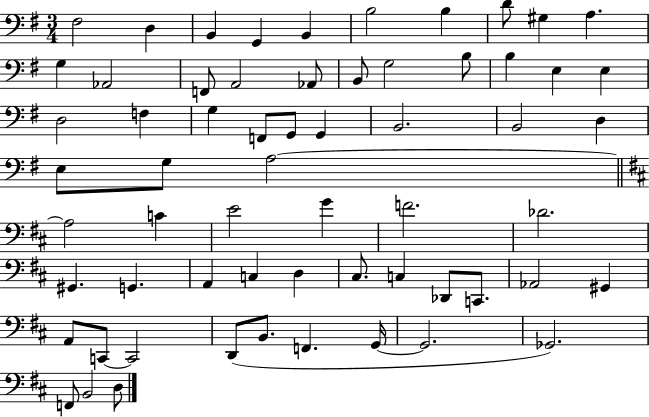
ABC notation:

X:1
T:
M:3/4
L:1/8
K:G clef=bass
F,4 D,2 | B,,2 G,,2 B,,2 | B,4 B,2 | D ^G,2 A,3 |
G,2 _A,,4 | =F,, A,,4 _A,, | B,, G,4 B, | B,2 E,2 E,2 |
D,4 =F,2 | G,2 =F,, G,, G,,2 | B,,6 | B,,4 D,2 |
E, G, A,4- ||
K:Bm clef=bass
A,4 =C2 | E4 G2 | =F6 | _D6 |
^G,,3 =G,,3 | A,,2 =C,2 D,2 | C,3/2 =C,2 _D,, =C,,3/2 | _A,,4 ^G,,2 |
A,, =C,,- =C,,4 | (D,, B,,3/2 =F,,3 G,,/2- | G,,6 | _G,,6) |
=F,, B,,4 D, |]